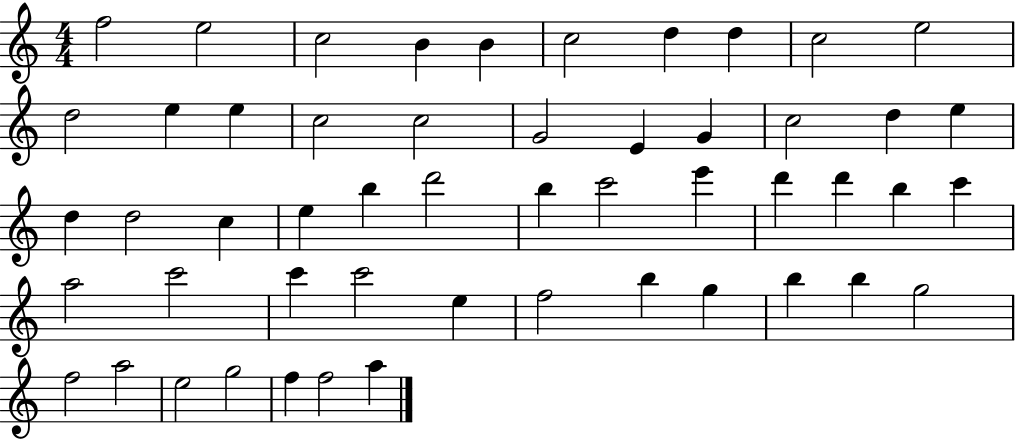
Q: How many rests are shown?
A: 0